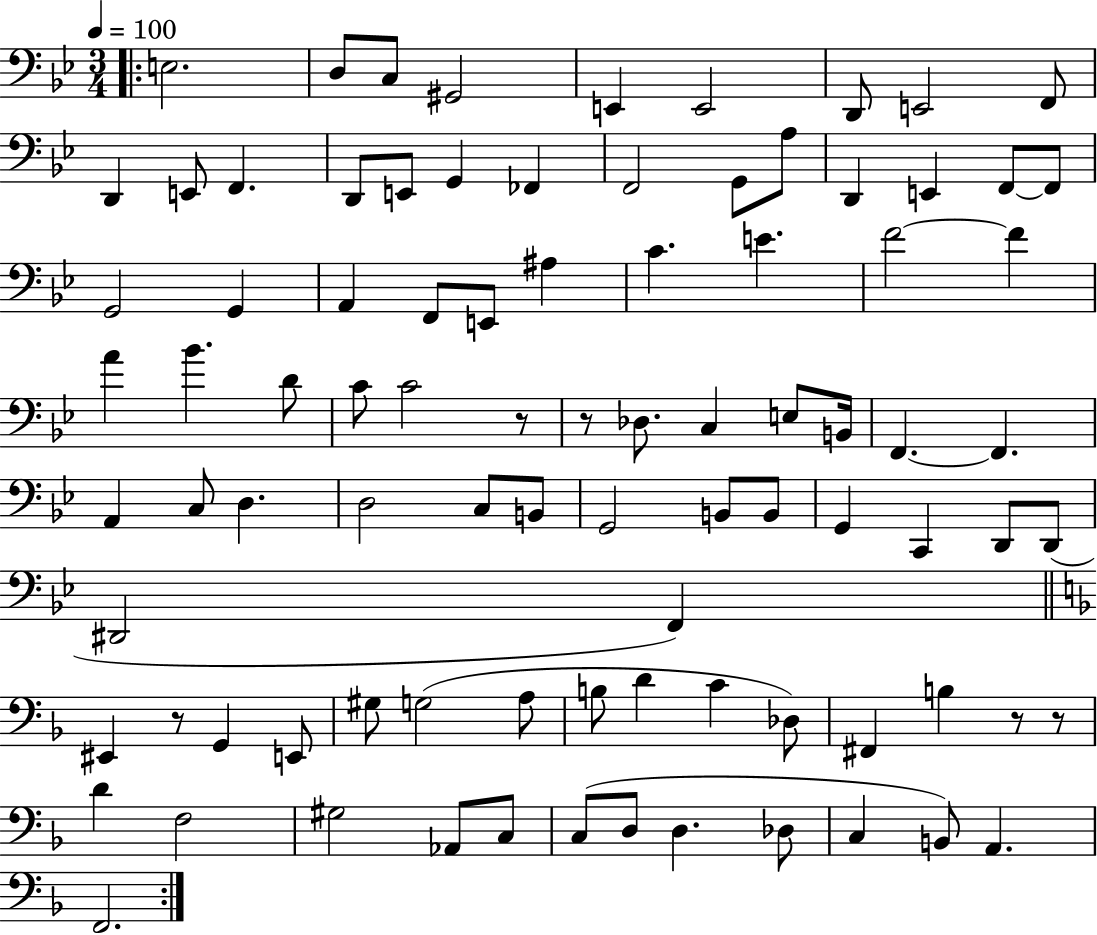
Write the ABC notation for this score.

X:1
T:
M:3/4
L:1/8
Q:1/4=100
K:Bb clef=bass
|: =E,6 | D, C, ^G,,4 | =E,,2 =E,,4 | D,, =E,,4 F,, |
D,,2 =E,, F,,3 | D,, =E,, G,,2 _F,,2 | F,,4 G,, A, | D,,2 =E,,2 F,,- F,, |
G,,4 G,,2 | A,,2 F,, =E,, ^A,2 | C3 =E3 | F4- F2 |
A2 B3 D | C C4 z | z _D,3/2 C,2 =E, =B,,/2 | F,,3- F,,3 |
A,,2 C, D,3 | D,4 C, =B,, | G,,4 =B,, =B,, | G,,2 C,,2 D,, (D,, |
^D,,4 F,,2) ||
K:F clef=bass
^E,,2 z G,,2 =E,, | ^G, (=G,4 A, | =B, D2 C2 _D,) | ^F,,2 =B,2 z z |
D2 F,4 | ^G,4 _A,, C, | (C, D, D,3 _D, | C,2 =B,,) A,,3 |
F,,6 :|